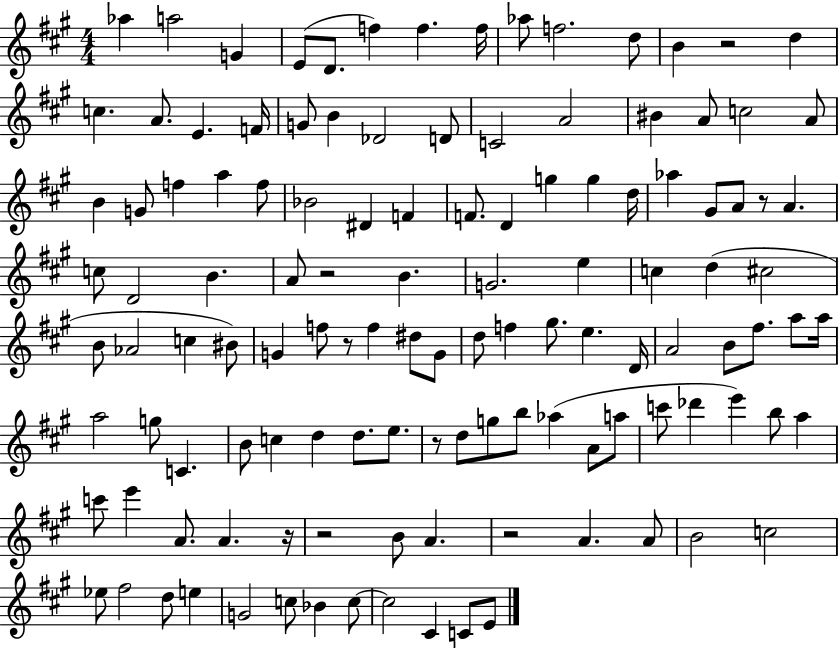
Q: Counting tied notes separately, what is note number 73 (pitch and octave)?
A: A5